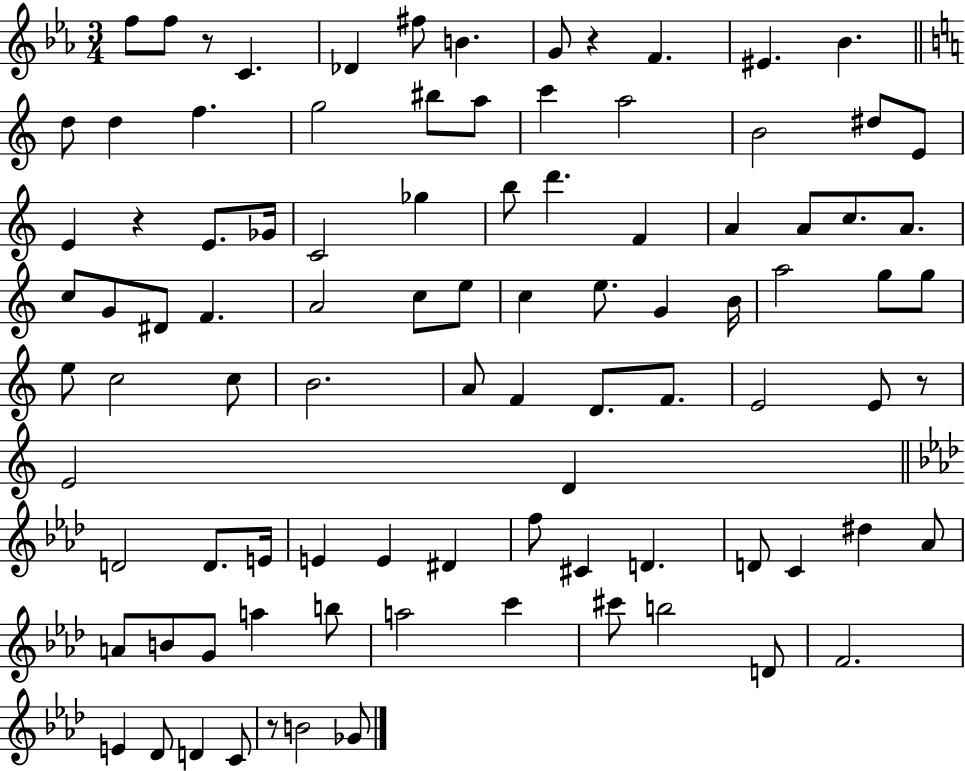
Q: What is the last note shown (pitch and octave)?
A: Gb4